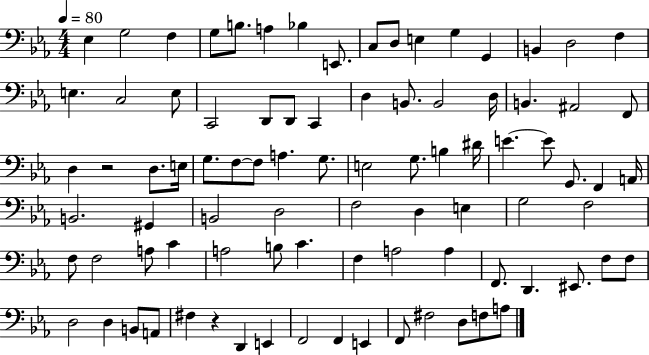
Eb3/q G3/h F3/q G3/e B3/e. A3/q Bb3/q E2/e. C3/e D3/e E3/q G3/q G2/q B2/q D3/h F3/q E3/q. C3/h E3/e C2/h D2/e D2/e C2/q D3/q B2/e. B2/h D3/s B2/q. A#2/h F2/e D3/q R/h D3/e. E3/s G3/e. F3/e F3/e A3/q. G3/e. E3/h G3/e. B3/q D#4/s E4/q. E4/e G2/e. F2/q A2/s B2/h. G#2/q B2/h D3/h F3/h D3/q E3/q G3/h F3/h F3/e F3/h A3/e C4/q A3/h B3/e C4/q. F3/q A3/h A3/q F2/e. D2/q. E#2/e. F3/e F3/e D3/h D3/q B2/e A2/e F#3/q R/q D2/q E2/q F2/h F2/q E2/q F2/e F#3/h D3/e F3/e A3/e